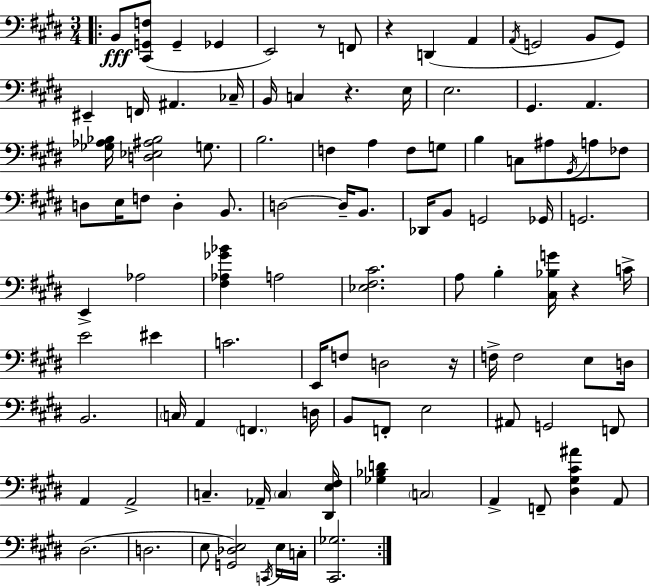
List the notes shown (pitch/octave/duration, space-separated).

B2/e [C#2,G2,F3]/e G2/q Gb2/q E2/h R/e F2/e R/q D2/q A2/q {A2/s} G2/h B2/e G2/e E#2/q F2/s A#2/q. Cb3/s B2/s C3/q R/q. E3/s E3/h. G#2/q. A2/q. [Gb3,Ab3,Bb3]/s [D3,Eb3,A#3,Bb3]/h G3/e. B3/h. F3/q A3/q F3/e G3/e B3/q C3/e A#3/e {G#2/s} A3/e Fb3/e D3/e E3/s F3/e D3/q B2/e. D3/h D3/s B2/e. Db2/s B2/e G2/h Gb2/s G2/h. E2/q Ab3/h [F#3,Ab3,Gb4,Bb4]/q A3/h [Eb3,F#3,C#4]/h. A3/e B3/q [C#3,Bb3,G4]/s R/q C4/s E4/h E#4/q C4/h. E2/s F3/e D3/h R/s F3/s F3/h E3/e D3/s B2/h. C3/s A2/q F2/q. D3/s B2/e F2/e E3/h A#2/e G2/h F2/e A2/q A2/h C3/q. Ab2/s C3/q [D#2,E3,F#3]/s [Gb3,Bb3,D4]/q C3/h A2/q F2/e [D#3,G#3,C#4,A#4]/q A2/e D#3/h. D3/h. E3/e [G2,Db3,E3]/h {C2/s} E3/s C3/s [C#2,Gb3]/h.